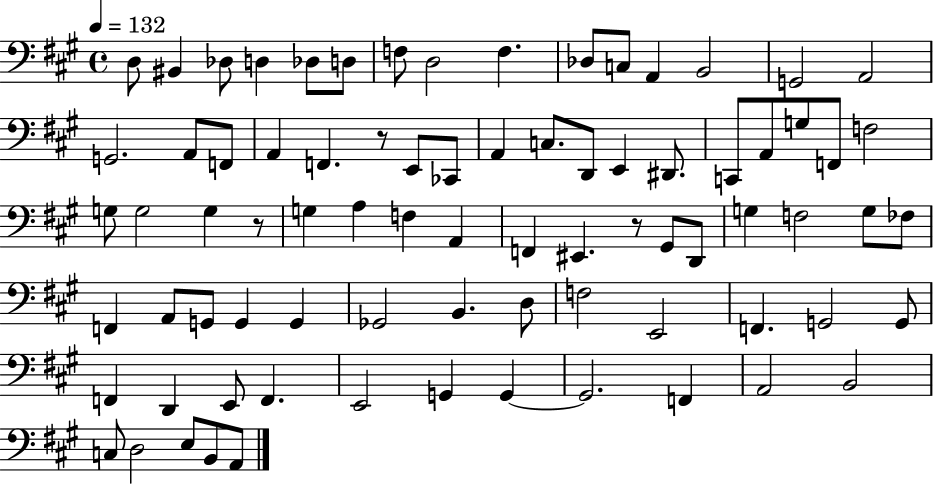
{
  \clef bass
  \time 4/4
  \defaultTimeSignature
  \key a \major
  \tempo 4 = 132
  d8 bis,4 des8 d4 des8 d8 | f8 d2 f4. | des8 c8 a,4 b,2 | g,2 a,2 | \break g,2. a,8 f,8 | a,4 f,4. r8 e,8 ces,8 | a,4 c8. d,8 e,4 dis,8. | c,8 a,8 g8 f,8 f2 | \break g8 g2 g4 r8 | g4 a4 f4 a,4 | f,4 eis,4. r8 gis,8 d,8 | g4 f2 g8 fes8 | \break f,4 a,8 g,8 g,4 g,4 | ges,2 b,4. d8 | f2 e,2 | f,4. g,2 g,8 | \break f,4 d,4 e,8 f,4. | e,2 g,4 g,4~ | g,2. f,4 | a,2 b,2 | \break c8 d2 e8 b,8 a,8 | \bar "|."
}